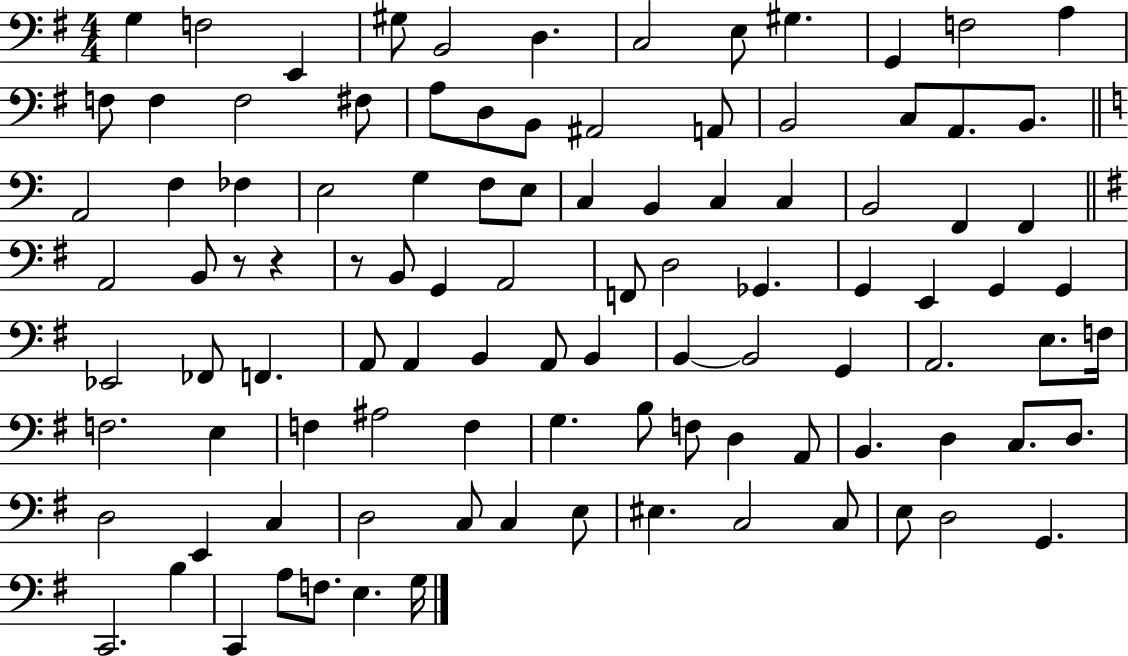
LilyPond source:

{
  \clef bass
  \numericTimeSignature
  \time 4/4
  \key g \major
  g4 f2 e,4 | gis8 b,2 d4. | c2 e8 gis4. | g,4 f2 a4 | \break f8 f4 f2 fis8 | a8 d8 b,8 ais,2 a,8 | b,2 c8 a,8. b,8. | \bar "||" \break \key c \major a,2 f4 fes4 | e2 g4 f8 e8 | c4 b,4 c4 c4 | b,2 f,4 f,4 | \break \bar "||" \break \key e \minor a,2 b,8 r8 r4 | r8 b,8 g,4 a,2 | f,8 d2 ges,4. | g,4 e,4 g,4 g,4 | \break ees,2 fes,8 f,4. | a,8 a,4 b,4 a,8 b,4 | b,4~ b,2 g,4 | a,2. e8. f16 | \break f2. e4 | f4 ais2 f4 | g4. b8 f8 d4 a,8 | b,4. d4 c8. d8. | \break d2 e,4 c4 | d2 c8 c4 e8 | eis4. c2 c8 | e8 d2 g,4. | \break c,2. b4 | c,4 a8 f8. e4. g16 | \bar "|."
}